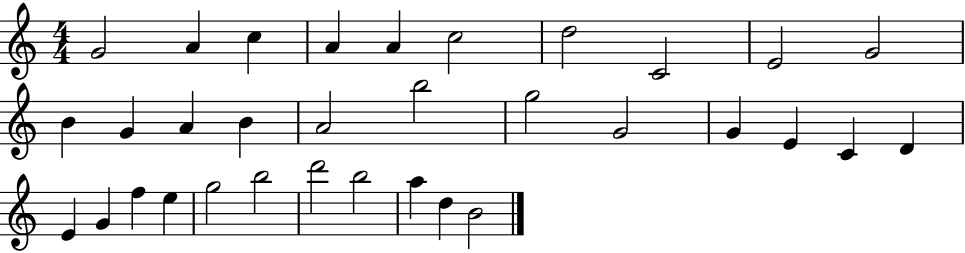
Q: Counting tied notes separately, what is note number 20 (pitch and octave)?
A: E4